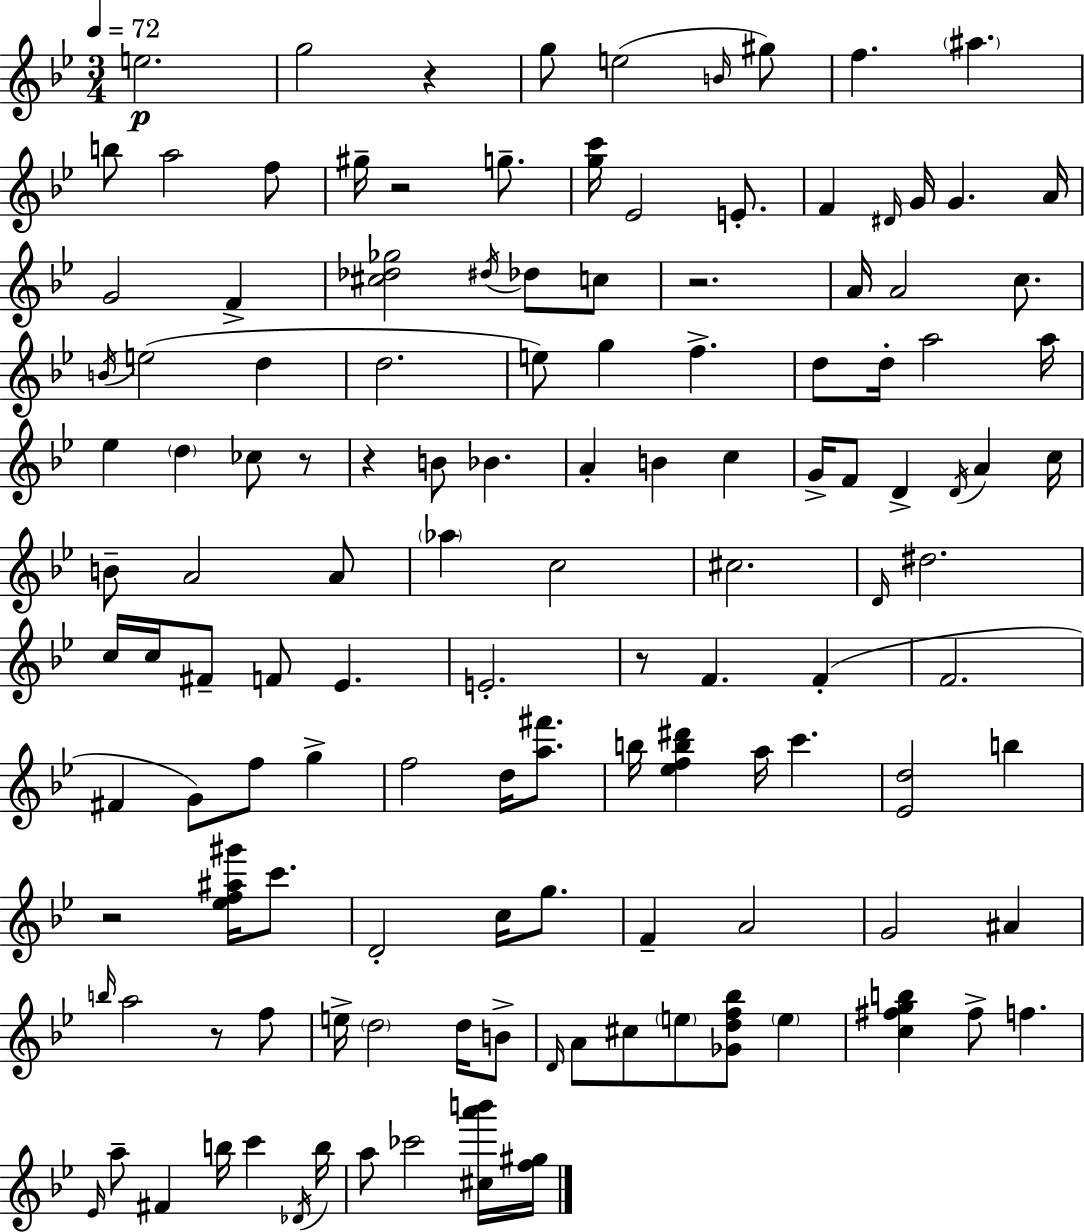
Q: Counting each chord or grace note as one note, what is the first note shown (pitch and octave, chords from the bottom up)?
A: E5